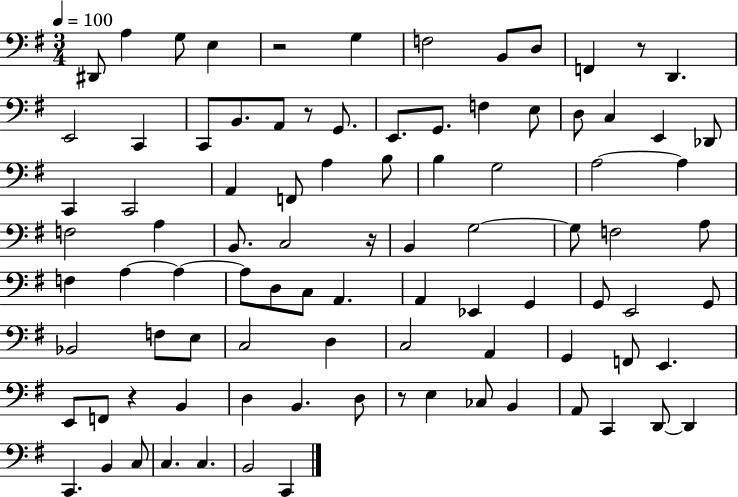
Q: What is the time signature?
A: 3/4